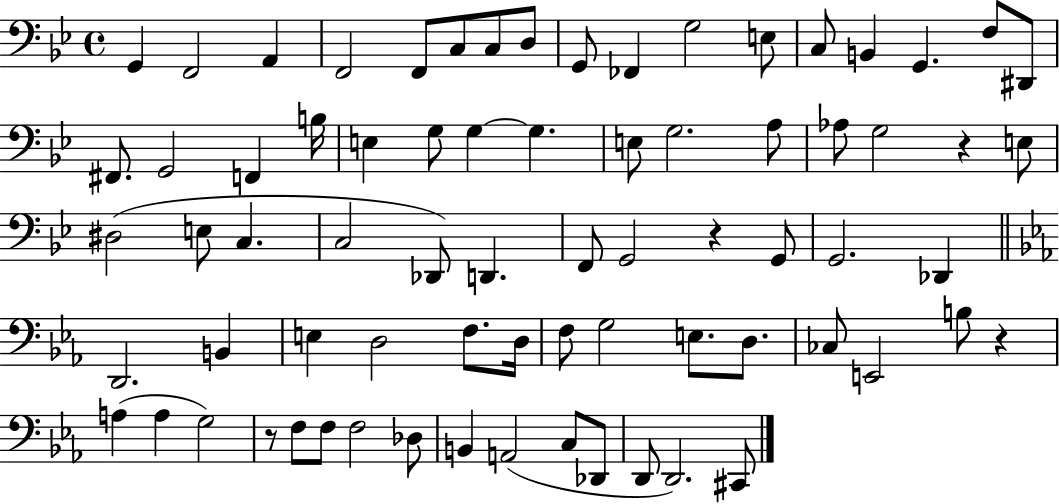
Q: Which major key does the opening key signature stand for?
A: Bb major